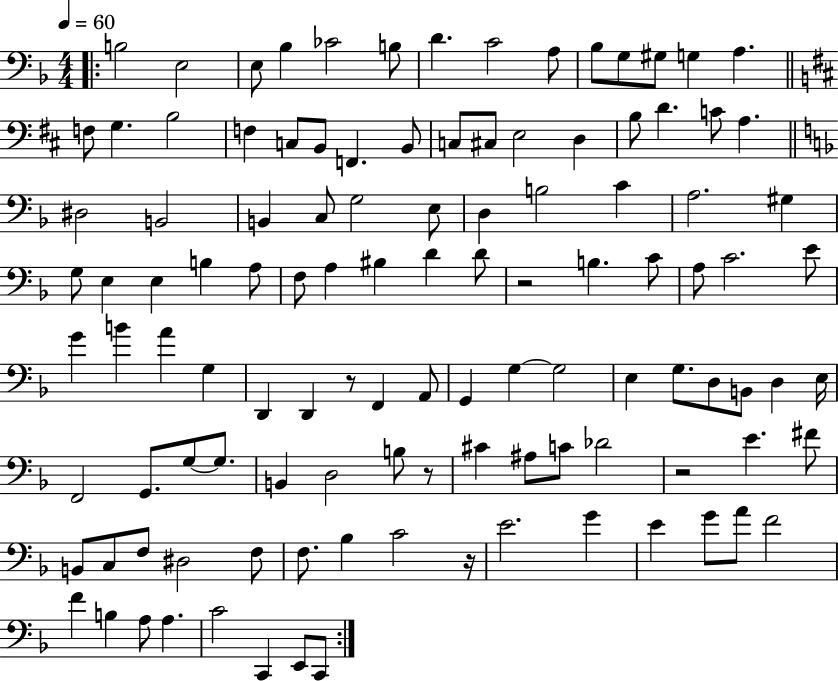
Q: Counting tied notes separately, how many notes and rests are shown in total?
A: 113